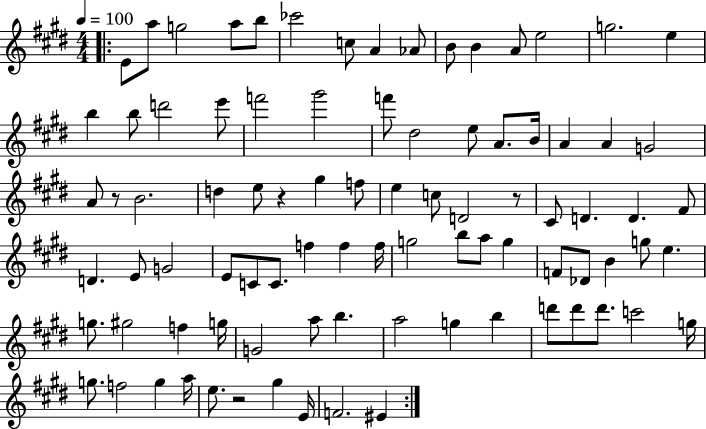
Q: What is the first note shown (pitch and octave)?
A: E4